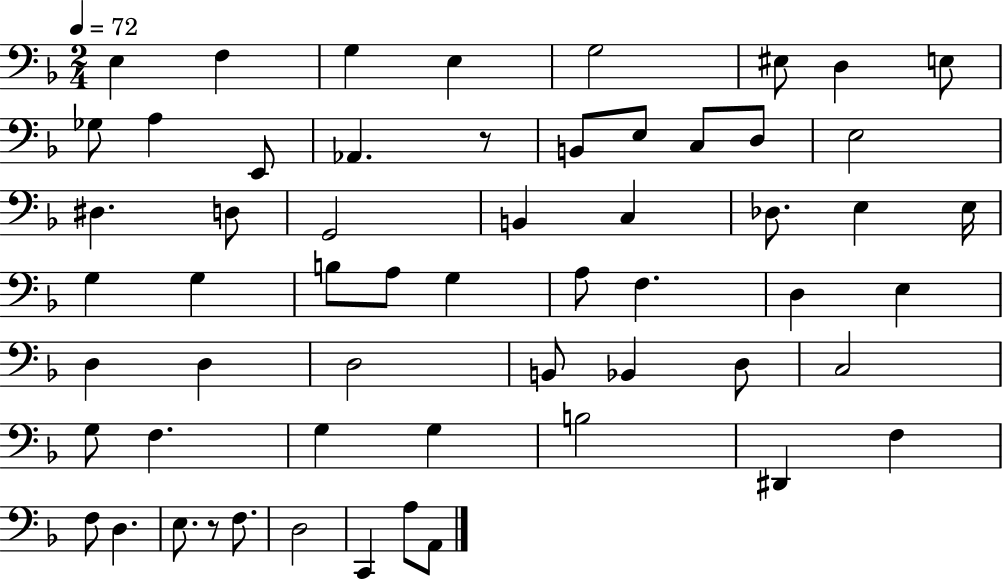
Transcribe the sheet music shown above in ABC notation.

X:1
T:
M:2/4
L:1/8
Q:1/4=72
K:F clef=bass
E,2 F,2 | G,2 E,2 | G,4 | ^E, D,2 =E, |
_G, A,2 E,, | _A,,3 z | =B,, E, C, D, | E,4 |
^D,3 =D, | G,,4 | =B,,2 C,2 | _D,3/2 E,2 E,/2 |
G,2 G,2 | =B, A, G,2 | A, F,3 | D,2 E,2 |
D,2 D,2 | D,4 | =B,, _B,,2 D, | C,4 |
G, F,3 | G,2 G,2 | =B,4 | ^D,,2 F,2 |
F, D,3 | E,3/2 z F,3/2 | D,4 | C,,2 A, A,, |]